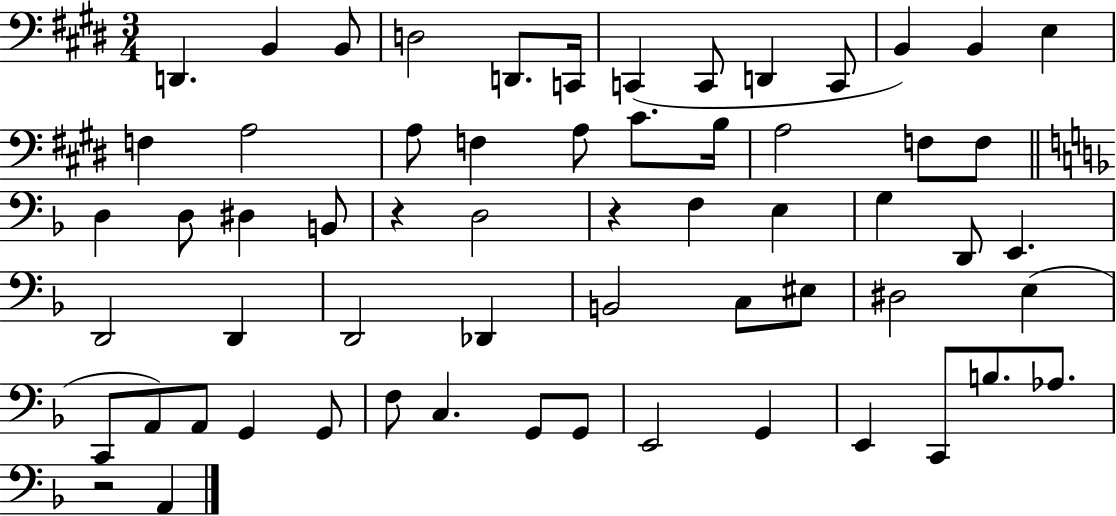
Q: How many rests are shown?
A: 3